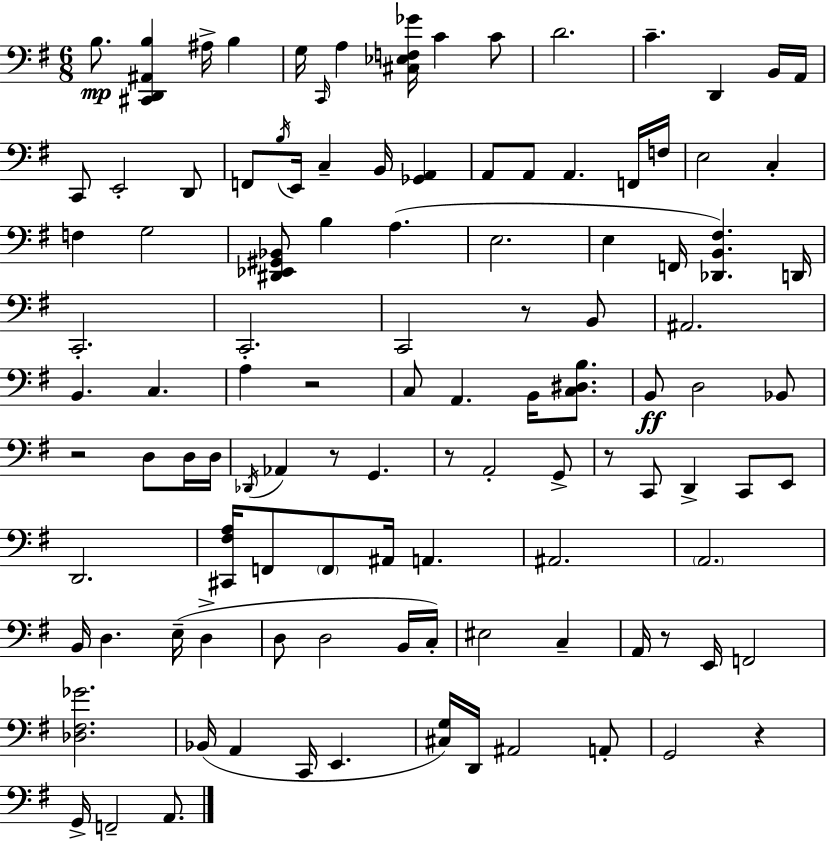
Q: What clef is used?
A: bass